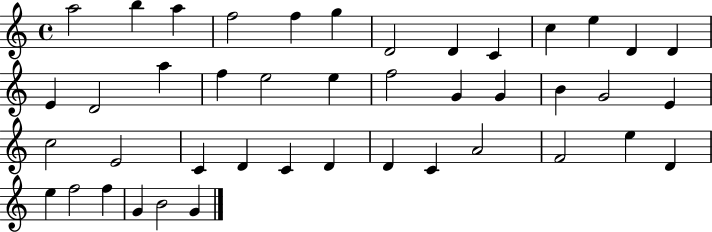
{
  \clef treble
  \time 4/4
  \defaultTimeSignature
  \key c \major
  a''2 b''4 a''4 | f''2 f''4 g''4 | d'2 d'4 c'4 | c''4 e''4 d'4 d'4 | \break e'4 d'2 a''4 | f''4 e''2 e''4 | f''2 g'4 g'4 | b'4 g'2 e'4 | \break c''2 e'2 | c'4 d'4 c'4 d'4 | d'4 c'4 a'2 | f'2 e''4 d'4 | \break e''4 f''2 f''4 | g'4 b'2 g'4 | \bar "|."
}